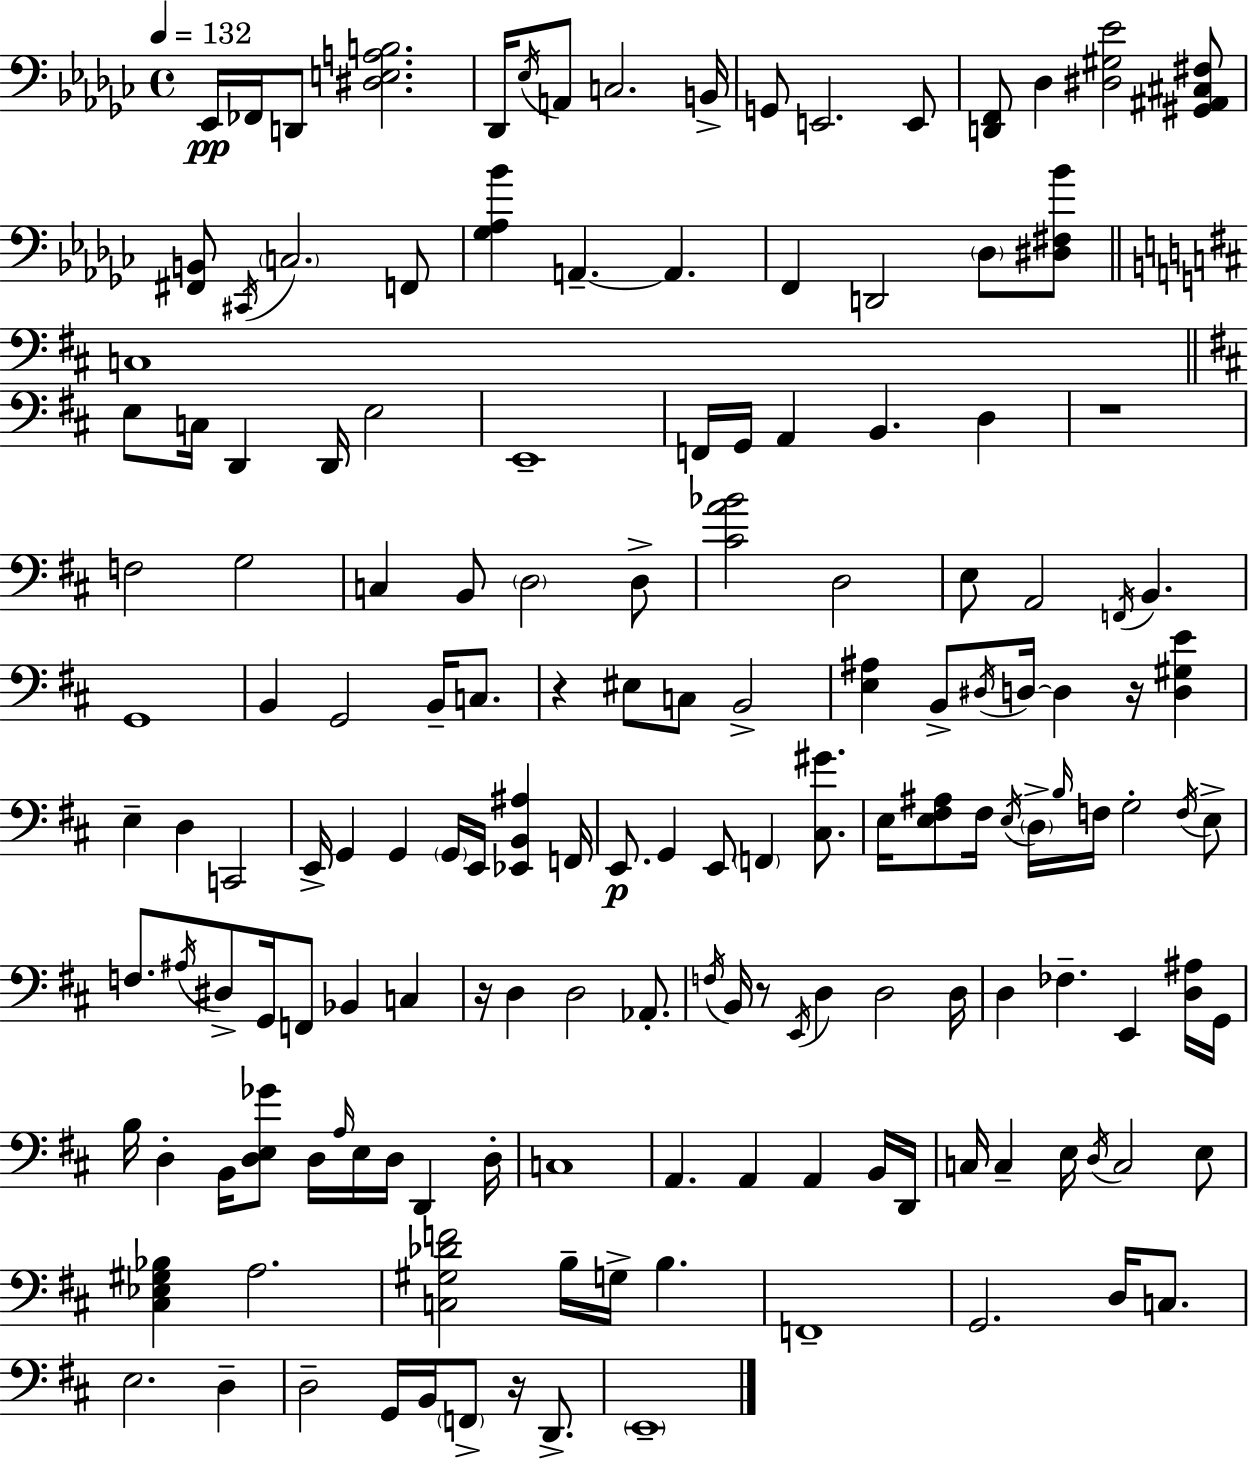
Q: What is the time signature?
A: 4/4